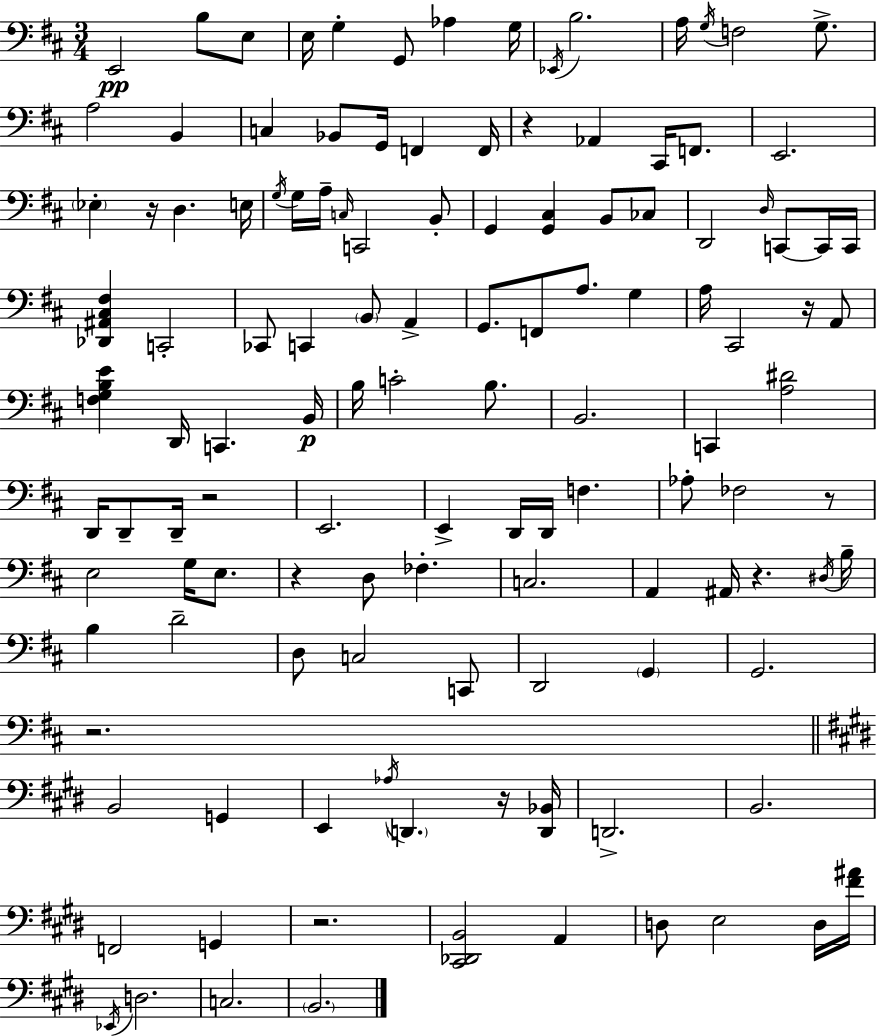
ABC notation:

X:1
T:
M:3/4
L:1/8
K:D clef=bass
!pp!E,,4 B, E, | E,/2 .G,2 G,, _A,2 G,/2 | {/_E,,/2} B,6 | A,/2 {/G,/2} =F,4 !accent!G,3/2 |
A,4 B,,2 | =C,2 _B,, G,,/2 =F,,2 =F,,/2 | z2 _A,,2 C,,/2 =F,,3/2 | E,,6 |
._E,2 z/2 D,3 =E,/2 | {/G,/2} G,/2 !tenuto!A,/2 {=C,/2} =C,,4 .B,, | G,,2 [G,,C,]2 B,, _C, | D,,4 {D,/2} =C,,- =C,,/2 =C,,/2 |
[_D,,^A,,C,F,]2 .=C,,4 | _C,, =C,,2 B,, !accent!A,,2 | G,,3/2 =F,, A,3/2 G,2 | A,/2 C,,4 z/2 A,, |
[=F,G,B,E]2 D,,/2 =C,,3 !p!B,,/2 | B,/2 .=C4 B,3/2 | B,,6 | =C,,2 [A,^D]4 |
D,,/2 !tenuto!D,, !tenuto!D,,/2 z4 | E,,6 | !accent!E,,2 D,,/2 D,,/2 =F,3 | ._A, _F,4 z |
E,4 G,/2 E,3/2 | z2 D, ._F,3 | =C,6 | A,,2 ^A,,/2 z3 {/^D,/2} !tenuto!B,/2 |
B,2 !tenuto!D4 | D, =C,4 =C,, | D,,4 G,,2 | G,,6 |
z6 ||
K:E clef=bass
B,,4 =G,,2 | E,,2 {/_A,/2} =D,,3 z/2 [=D,,_B,,]/2 | !accent!=D,,6 | B,,6 |
=F,,4 =G,,2 | z6 | [C,,_D,,B,,]4 A,,2 | =D, E,4 =D,/2 [F^A]/2 |
{/_E,,/2} =D,6 | =C,6 | B,,6 |]